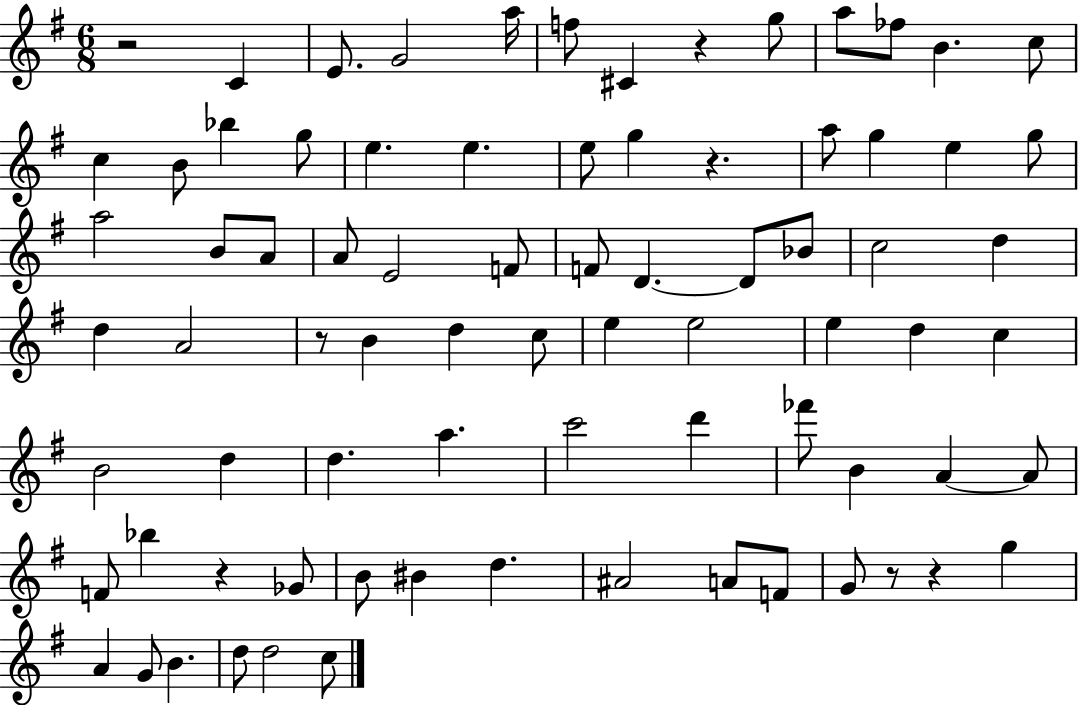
R/h C4/q E4/e. G4/h A5/s F5/e C#4/q R/q G5/e A5/e Fb5/e B4/q. C5/e C5/q B4/e Bb5/q G5/e E5/q. E5/q. E5/e G5/q R/q. A5/e G5/q E5/q G5/e A5/h B4/e A4/e A4/e E4/h F4/e F4/e D4/q. D4/e Bb4/e C5/h D5/q D5/q A4/h R/e B4/q D5/q C5/e E5/q E5/h E5/q D5/q C5/q B4/h D5/q D5/q. A5/q. C6/h D6/q Fb6/e B4/q A4/q A4/e F4/e Bb5/q R/q Gb4/e B4/e B#4/q D5/q. A#4/h A4/e F4/e G4/e R/e R/q G5/q A4/q G4/e B4/q. D5/e D5/h C5/e